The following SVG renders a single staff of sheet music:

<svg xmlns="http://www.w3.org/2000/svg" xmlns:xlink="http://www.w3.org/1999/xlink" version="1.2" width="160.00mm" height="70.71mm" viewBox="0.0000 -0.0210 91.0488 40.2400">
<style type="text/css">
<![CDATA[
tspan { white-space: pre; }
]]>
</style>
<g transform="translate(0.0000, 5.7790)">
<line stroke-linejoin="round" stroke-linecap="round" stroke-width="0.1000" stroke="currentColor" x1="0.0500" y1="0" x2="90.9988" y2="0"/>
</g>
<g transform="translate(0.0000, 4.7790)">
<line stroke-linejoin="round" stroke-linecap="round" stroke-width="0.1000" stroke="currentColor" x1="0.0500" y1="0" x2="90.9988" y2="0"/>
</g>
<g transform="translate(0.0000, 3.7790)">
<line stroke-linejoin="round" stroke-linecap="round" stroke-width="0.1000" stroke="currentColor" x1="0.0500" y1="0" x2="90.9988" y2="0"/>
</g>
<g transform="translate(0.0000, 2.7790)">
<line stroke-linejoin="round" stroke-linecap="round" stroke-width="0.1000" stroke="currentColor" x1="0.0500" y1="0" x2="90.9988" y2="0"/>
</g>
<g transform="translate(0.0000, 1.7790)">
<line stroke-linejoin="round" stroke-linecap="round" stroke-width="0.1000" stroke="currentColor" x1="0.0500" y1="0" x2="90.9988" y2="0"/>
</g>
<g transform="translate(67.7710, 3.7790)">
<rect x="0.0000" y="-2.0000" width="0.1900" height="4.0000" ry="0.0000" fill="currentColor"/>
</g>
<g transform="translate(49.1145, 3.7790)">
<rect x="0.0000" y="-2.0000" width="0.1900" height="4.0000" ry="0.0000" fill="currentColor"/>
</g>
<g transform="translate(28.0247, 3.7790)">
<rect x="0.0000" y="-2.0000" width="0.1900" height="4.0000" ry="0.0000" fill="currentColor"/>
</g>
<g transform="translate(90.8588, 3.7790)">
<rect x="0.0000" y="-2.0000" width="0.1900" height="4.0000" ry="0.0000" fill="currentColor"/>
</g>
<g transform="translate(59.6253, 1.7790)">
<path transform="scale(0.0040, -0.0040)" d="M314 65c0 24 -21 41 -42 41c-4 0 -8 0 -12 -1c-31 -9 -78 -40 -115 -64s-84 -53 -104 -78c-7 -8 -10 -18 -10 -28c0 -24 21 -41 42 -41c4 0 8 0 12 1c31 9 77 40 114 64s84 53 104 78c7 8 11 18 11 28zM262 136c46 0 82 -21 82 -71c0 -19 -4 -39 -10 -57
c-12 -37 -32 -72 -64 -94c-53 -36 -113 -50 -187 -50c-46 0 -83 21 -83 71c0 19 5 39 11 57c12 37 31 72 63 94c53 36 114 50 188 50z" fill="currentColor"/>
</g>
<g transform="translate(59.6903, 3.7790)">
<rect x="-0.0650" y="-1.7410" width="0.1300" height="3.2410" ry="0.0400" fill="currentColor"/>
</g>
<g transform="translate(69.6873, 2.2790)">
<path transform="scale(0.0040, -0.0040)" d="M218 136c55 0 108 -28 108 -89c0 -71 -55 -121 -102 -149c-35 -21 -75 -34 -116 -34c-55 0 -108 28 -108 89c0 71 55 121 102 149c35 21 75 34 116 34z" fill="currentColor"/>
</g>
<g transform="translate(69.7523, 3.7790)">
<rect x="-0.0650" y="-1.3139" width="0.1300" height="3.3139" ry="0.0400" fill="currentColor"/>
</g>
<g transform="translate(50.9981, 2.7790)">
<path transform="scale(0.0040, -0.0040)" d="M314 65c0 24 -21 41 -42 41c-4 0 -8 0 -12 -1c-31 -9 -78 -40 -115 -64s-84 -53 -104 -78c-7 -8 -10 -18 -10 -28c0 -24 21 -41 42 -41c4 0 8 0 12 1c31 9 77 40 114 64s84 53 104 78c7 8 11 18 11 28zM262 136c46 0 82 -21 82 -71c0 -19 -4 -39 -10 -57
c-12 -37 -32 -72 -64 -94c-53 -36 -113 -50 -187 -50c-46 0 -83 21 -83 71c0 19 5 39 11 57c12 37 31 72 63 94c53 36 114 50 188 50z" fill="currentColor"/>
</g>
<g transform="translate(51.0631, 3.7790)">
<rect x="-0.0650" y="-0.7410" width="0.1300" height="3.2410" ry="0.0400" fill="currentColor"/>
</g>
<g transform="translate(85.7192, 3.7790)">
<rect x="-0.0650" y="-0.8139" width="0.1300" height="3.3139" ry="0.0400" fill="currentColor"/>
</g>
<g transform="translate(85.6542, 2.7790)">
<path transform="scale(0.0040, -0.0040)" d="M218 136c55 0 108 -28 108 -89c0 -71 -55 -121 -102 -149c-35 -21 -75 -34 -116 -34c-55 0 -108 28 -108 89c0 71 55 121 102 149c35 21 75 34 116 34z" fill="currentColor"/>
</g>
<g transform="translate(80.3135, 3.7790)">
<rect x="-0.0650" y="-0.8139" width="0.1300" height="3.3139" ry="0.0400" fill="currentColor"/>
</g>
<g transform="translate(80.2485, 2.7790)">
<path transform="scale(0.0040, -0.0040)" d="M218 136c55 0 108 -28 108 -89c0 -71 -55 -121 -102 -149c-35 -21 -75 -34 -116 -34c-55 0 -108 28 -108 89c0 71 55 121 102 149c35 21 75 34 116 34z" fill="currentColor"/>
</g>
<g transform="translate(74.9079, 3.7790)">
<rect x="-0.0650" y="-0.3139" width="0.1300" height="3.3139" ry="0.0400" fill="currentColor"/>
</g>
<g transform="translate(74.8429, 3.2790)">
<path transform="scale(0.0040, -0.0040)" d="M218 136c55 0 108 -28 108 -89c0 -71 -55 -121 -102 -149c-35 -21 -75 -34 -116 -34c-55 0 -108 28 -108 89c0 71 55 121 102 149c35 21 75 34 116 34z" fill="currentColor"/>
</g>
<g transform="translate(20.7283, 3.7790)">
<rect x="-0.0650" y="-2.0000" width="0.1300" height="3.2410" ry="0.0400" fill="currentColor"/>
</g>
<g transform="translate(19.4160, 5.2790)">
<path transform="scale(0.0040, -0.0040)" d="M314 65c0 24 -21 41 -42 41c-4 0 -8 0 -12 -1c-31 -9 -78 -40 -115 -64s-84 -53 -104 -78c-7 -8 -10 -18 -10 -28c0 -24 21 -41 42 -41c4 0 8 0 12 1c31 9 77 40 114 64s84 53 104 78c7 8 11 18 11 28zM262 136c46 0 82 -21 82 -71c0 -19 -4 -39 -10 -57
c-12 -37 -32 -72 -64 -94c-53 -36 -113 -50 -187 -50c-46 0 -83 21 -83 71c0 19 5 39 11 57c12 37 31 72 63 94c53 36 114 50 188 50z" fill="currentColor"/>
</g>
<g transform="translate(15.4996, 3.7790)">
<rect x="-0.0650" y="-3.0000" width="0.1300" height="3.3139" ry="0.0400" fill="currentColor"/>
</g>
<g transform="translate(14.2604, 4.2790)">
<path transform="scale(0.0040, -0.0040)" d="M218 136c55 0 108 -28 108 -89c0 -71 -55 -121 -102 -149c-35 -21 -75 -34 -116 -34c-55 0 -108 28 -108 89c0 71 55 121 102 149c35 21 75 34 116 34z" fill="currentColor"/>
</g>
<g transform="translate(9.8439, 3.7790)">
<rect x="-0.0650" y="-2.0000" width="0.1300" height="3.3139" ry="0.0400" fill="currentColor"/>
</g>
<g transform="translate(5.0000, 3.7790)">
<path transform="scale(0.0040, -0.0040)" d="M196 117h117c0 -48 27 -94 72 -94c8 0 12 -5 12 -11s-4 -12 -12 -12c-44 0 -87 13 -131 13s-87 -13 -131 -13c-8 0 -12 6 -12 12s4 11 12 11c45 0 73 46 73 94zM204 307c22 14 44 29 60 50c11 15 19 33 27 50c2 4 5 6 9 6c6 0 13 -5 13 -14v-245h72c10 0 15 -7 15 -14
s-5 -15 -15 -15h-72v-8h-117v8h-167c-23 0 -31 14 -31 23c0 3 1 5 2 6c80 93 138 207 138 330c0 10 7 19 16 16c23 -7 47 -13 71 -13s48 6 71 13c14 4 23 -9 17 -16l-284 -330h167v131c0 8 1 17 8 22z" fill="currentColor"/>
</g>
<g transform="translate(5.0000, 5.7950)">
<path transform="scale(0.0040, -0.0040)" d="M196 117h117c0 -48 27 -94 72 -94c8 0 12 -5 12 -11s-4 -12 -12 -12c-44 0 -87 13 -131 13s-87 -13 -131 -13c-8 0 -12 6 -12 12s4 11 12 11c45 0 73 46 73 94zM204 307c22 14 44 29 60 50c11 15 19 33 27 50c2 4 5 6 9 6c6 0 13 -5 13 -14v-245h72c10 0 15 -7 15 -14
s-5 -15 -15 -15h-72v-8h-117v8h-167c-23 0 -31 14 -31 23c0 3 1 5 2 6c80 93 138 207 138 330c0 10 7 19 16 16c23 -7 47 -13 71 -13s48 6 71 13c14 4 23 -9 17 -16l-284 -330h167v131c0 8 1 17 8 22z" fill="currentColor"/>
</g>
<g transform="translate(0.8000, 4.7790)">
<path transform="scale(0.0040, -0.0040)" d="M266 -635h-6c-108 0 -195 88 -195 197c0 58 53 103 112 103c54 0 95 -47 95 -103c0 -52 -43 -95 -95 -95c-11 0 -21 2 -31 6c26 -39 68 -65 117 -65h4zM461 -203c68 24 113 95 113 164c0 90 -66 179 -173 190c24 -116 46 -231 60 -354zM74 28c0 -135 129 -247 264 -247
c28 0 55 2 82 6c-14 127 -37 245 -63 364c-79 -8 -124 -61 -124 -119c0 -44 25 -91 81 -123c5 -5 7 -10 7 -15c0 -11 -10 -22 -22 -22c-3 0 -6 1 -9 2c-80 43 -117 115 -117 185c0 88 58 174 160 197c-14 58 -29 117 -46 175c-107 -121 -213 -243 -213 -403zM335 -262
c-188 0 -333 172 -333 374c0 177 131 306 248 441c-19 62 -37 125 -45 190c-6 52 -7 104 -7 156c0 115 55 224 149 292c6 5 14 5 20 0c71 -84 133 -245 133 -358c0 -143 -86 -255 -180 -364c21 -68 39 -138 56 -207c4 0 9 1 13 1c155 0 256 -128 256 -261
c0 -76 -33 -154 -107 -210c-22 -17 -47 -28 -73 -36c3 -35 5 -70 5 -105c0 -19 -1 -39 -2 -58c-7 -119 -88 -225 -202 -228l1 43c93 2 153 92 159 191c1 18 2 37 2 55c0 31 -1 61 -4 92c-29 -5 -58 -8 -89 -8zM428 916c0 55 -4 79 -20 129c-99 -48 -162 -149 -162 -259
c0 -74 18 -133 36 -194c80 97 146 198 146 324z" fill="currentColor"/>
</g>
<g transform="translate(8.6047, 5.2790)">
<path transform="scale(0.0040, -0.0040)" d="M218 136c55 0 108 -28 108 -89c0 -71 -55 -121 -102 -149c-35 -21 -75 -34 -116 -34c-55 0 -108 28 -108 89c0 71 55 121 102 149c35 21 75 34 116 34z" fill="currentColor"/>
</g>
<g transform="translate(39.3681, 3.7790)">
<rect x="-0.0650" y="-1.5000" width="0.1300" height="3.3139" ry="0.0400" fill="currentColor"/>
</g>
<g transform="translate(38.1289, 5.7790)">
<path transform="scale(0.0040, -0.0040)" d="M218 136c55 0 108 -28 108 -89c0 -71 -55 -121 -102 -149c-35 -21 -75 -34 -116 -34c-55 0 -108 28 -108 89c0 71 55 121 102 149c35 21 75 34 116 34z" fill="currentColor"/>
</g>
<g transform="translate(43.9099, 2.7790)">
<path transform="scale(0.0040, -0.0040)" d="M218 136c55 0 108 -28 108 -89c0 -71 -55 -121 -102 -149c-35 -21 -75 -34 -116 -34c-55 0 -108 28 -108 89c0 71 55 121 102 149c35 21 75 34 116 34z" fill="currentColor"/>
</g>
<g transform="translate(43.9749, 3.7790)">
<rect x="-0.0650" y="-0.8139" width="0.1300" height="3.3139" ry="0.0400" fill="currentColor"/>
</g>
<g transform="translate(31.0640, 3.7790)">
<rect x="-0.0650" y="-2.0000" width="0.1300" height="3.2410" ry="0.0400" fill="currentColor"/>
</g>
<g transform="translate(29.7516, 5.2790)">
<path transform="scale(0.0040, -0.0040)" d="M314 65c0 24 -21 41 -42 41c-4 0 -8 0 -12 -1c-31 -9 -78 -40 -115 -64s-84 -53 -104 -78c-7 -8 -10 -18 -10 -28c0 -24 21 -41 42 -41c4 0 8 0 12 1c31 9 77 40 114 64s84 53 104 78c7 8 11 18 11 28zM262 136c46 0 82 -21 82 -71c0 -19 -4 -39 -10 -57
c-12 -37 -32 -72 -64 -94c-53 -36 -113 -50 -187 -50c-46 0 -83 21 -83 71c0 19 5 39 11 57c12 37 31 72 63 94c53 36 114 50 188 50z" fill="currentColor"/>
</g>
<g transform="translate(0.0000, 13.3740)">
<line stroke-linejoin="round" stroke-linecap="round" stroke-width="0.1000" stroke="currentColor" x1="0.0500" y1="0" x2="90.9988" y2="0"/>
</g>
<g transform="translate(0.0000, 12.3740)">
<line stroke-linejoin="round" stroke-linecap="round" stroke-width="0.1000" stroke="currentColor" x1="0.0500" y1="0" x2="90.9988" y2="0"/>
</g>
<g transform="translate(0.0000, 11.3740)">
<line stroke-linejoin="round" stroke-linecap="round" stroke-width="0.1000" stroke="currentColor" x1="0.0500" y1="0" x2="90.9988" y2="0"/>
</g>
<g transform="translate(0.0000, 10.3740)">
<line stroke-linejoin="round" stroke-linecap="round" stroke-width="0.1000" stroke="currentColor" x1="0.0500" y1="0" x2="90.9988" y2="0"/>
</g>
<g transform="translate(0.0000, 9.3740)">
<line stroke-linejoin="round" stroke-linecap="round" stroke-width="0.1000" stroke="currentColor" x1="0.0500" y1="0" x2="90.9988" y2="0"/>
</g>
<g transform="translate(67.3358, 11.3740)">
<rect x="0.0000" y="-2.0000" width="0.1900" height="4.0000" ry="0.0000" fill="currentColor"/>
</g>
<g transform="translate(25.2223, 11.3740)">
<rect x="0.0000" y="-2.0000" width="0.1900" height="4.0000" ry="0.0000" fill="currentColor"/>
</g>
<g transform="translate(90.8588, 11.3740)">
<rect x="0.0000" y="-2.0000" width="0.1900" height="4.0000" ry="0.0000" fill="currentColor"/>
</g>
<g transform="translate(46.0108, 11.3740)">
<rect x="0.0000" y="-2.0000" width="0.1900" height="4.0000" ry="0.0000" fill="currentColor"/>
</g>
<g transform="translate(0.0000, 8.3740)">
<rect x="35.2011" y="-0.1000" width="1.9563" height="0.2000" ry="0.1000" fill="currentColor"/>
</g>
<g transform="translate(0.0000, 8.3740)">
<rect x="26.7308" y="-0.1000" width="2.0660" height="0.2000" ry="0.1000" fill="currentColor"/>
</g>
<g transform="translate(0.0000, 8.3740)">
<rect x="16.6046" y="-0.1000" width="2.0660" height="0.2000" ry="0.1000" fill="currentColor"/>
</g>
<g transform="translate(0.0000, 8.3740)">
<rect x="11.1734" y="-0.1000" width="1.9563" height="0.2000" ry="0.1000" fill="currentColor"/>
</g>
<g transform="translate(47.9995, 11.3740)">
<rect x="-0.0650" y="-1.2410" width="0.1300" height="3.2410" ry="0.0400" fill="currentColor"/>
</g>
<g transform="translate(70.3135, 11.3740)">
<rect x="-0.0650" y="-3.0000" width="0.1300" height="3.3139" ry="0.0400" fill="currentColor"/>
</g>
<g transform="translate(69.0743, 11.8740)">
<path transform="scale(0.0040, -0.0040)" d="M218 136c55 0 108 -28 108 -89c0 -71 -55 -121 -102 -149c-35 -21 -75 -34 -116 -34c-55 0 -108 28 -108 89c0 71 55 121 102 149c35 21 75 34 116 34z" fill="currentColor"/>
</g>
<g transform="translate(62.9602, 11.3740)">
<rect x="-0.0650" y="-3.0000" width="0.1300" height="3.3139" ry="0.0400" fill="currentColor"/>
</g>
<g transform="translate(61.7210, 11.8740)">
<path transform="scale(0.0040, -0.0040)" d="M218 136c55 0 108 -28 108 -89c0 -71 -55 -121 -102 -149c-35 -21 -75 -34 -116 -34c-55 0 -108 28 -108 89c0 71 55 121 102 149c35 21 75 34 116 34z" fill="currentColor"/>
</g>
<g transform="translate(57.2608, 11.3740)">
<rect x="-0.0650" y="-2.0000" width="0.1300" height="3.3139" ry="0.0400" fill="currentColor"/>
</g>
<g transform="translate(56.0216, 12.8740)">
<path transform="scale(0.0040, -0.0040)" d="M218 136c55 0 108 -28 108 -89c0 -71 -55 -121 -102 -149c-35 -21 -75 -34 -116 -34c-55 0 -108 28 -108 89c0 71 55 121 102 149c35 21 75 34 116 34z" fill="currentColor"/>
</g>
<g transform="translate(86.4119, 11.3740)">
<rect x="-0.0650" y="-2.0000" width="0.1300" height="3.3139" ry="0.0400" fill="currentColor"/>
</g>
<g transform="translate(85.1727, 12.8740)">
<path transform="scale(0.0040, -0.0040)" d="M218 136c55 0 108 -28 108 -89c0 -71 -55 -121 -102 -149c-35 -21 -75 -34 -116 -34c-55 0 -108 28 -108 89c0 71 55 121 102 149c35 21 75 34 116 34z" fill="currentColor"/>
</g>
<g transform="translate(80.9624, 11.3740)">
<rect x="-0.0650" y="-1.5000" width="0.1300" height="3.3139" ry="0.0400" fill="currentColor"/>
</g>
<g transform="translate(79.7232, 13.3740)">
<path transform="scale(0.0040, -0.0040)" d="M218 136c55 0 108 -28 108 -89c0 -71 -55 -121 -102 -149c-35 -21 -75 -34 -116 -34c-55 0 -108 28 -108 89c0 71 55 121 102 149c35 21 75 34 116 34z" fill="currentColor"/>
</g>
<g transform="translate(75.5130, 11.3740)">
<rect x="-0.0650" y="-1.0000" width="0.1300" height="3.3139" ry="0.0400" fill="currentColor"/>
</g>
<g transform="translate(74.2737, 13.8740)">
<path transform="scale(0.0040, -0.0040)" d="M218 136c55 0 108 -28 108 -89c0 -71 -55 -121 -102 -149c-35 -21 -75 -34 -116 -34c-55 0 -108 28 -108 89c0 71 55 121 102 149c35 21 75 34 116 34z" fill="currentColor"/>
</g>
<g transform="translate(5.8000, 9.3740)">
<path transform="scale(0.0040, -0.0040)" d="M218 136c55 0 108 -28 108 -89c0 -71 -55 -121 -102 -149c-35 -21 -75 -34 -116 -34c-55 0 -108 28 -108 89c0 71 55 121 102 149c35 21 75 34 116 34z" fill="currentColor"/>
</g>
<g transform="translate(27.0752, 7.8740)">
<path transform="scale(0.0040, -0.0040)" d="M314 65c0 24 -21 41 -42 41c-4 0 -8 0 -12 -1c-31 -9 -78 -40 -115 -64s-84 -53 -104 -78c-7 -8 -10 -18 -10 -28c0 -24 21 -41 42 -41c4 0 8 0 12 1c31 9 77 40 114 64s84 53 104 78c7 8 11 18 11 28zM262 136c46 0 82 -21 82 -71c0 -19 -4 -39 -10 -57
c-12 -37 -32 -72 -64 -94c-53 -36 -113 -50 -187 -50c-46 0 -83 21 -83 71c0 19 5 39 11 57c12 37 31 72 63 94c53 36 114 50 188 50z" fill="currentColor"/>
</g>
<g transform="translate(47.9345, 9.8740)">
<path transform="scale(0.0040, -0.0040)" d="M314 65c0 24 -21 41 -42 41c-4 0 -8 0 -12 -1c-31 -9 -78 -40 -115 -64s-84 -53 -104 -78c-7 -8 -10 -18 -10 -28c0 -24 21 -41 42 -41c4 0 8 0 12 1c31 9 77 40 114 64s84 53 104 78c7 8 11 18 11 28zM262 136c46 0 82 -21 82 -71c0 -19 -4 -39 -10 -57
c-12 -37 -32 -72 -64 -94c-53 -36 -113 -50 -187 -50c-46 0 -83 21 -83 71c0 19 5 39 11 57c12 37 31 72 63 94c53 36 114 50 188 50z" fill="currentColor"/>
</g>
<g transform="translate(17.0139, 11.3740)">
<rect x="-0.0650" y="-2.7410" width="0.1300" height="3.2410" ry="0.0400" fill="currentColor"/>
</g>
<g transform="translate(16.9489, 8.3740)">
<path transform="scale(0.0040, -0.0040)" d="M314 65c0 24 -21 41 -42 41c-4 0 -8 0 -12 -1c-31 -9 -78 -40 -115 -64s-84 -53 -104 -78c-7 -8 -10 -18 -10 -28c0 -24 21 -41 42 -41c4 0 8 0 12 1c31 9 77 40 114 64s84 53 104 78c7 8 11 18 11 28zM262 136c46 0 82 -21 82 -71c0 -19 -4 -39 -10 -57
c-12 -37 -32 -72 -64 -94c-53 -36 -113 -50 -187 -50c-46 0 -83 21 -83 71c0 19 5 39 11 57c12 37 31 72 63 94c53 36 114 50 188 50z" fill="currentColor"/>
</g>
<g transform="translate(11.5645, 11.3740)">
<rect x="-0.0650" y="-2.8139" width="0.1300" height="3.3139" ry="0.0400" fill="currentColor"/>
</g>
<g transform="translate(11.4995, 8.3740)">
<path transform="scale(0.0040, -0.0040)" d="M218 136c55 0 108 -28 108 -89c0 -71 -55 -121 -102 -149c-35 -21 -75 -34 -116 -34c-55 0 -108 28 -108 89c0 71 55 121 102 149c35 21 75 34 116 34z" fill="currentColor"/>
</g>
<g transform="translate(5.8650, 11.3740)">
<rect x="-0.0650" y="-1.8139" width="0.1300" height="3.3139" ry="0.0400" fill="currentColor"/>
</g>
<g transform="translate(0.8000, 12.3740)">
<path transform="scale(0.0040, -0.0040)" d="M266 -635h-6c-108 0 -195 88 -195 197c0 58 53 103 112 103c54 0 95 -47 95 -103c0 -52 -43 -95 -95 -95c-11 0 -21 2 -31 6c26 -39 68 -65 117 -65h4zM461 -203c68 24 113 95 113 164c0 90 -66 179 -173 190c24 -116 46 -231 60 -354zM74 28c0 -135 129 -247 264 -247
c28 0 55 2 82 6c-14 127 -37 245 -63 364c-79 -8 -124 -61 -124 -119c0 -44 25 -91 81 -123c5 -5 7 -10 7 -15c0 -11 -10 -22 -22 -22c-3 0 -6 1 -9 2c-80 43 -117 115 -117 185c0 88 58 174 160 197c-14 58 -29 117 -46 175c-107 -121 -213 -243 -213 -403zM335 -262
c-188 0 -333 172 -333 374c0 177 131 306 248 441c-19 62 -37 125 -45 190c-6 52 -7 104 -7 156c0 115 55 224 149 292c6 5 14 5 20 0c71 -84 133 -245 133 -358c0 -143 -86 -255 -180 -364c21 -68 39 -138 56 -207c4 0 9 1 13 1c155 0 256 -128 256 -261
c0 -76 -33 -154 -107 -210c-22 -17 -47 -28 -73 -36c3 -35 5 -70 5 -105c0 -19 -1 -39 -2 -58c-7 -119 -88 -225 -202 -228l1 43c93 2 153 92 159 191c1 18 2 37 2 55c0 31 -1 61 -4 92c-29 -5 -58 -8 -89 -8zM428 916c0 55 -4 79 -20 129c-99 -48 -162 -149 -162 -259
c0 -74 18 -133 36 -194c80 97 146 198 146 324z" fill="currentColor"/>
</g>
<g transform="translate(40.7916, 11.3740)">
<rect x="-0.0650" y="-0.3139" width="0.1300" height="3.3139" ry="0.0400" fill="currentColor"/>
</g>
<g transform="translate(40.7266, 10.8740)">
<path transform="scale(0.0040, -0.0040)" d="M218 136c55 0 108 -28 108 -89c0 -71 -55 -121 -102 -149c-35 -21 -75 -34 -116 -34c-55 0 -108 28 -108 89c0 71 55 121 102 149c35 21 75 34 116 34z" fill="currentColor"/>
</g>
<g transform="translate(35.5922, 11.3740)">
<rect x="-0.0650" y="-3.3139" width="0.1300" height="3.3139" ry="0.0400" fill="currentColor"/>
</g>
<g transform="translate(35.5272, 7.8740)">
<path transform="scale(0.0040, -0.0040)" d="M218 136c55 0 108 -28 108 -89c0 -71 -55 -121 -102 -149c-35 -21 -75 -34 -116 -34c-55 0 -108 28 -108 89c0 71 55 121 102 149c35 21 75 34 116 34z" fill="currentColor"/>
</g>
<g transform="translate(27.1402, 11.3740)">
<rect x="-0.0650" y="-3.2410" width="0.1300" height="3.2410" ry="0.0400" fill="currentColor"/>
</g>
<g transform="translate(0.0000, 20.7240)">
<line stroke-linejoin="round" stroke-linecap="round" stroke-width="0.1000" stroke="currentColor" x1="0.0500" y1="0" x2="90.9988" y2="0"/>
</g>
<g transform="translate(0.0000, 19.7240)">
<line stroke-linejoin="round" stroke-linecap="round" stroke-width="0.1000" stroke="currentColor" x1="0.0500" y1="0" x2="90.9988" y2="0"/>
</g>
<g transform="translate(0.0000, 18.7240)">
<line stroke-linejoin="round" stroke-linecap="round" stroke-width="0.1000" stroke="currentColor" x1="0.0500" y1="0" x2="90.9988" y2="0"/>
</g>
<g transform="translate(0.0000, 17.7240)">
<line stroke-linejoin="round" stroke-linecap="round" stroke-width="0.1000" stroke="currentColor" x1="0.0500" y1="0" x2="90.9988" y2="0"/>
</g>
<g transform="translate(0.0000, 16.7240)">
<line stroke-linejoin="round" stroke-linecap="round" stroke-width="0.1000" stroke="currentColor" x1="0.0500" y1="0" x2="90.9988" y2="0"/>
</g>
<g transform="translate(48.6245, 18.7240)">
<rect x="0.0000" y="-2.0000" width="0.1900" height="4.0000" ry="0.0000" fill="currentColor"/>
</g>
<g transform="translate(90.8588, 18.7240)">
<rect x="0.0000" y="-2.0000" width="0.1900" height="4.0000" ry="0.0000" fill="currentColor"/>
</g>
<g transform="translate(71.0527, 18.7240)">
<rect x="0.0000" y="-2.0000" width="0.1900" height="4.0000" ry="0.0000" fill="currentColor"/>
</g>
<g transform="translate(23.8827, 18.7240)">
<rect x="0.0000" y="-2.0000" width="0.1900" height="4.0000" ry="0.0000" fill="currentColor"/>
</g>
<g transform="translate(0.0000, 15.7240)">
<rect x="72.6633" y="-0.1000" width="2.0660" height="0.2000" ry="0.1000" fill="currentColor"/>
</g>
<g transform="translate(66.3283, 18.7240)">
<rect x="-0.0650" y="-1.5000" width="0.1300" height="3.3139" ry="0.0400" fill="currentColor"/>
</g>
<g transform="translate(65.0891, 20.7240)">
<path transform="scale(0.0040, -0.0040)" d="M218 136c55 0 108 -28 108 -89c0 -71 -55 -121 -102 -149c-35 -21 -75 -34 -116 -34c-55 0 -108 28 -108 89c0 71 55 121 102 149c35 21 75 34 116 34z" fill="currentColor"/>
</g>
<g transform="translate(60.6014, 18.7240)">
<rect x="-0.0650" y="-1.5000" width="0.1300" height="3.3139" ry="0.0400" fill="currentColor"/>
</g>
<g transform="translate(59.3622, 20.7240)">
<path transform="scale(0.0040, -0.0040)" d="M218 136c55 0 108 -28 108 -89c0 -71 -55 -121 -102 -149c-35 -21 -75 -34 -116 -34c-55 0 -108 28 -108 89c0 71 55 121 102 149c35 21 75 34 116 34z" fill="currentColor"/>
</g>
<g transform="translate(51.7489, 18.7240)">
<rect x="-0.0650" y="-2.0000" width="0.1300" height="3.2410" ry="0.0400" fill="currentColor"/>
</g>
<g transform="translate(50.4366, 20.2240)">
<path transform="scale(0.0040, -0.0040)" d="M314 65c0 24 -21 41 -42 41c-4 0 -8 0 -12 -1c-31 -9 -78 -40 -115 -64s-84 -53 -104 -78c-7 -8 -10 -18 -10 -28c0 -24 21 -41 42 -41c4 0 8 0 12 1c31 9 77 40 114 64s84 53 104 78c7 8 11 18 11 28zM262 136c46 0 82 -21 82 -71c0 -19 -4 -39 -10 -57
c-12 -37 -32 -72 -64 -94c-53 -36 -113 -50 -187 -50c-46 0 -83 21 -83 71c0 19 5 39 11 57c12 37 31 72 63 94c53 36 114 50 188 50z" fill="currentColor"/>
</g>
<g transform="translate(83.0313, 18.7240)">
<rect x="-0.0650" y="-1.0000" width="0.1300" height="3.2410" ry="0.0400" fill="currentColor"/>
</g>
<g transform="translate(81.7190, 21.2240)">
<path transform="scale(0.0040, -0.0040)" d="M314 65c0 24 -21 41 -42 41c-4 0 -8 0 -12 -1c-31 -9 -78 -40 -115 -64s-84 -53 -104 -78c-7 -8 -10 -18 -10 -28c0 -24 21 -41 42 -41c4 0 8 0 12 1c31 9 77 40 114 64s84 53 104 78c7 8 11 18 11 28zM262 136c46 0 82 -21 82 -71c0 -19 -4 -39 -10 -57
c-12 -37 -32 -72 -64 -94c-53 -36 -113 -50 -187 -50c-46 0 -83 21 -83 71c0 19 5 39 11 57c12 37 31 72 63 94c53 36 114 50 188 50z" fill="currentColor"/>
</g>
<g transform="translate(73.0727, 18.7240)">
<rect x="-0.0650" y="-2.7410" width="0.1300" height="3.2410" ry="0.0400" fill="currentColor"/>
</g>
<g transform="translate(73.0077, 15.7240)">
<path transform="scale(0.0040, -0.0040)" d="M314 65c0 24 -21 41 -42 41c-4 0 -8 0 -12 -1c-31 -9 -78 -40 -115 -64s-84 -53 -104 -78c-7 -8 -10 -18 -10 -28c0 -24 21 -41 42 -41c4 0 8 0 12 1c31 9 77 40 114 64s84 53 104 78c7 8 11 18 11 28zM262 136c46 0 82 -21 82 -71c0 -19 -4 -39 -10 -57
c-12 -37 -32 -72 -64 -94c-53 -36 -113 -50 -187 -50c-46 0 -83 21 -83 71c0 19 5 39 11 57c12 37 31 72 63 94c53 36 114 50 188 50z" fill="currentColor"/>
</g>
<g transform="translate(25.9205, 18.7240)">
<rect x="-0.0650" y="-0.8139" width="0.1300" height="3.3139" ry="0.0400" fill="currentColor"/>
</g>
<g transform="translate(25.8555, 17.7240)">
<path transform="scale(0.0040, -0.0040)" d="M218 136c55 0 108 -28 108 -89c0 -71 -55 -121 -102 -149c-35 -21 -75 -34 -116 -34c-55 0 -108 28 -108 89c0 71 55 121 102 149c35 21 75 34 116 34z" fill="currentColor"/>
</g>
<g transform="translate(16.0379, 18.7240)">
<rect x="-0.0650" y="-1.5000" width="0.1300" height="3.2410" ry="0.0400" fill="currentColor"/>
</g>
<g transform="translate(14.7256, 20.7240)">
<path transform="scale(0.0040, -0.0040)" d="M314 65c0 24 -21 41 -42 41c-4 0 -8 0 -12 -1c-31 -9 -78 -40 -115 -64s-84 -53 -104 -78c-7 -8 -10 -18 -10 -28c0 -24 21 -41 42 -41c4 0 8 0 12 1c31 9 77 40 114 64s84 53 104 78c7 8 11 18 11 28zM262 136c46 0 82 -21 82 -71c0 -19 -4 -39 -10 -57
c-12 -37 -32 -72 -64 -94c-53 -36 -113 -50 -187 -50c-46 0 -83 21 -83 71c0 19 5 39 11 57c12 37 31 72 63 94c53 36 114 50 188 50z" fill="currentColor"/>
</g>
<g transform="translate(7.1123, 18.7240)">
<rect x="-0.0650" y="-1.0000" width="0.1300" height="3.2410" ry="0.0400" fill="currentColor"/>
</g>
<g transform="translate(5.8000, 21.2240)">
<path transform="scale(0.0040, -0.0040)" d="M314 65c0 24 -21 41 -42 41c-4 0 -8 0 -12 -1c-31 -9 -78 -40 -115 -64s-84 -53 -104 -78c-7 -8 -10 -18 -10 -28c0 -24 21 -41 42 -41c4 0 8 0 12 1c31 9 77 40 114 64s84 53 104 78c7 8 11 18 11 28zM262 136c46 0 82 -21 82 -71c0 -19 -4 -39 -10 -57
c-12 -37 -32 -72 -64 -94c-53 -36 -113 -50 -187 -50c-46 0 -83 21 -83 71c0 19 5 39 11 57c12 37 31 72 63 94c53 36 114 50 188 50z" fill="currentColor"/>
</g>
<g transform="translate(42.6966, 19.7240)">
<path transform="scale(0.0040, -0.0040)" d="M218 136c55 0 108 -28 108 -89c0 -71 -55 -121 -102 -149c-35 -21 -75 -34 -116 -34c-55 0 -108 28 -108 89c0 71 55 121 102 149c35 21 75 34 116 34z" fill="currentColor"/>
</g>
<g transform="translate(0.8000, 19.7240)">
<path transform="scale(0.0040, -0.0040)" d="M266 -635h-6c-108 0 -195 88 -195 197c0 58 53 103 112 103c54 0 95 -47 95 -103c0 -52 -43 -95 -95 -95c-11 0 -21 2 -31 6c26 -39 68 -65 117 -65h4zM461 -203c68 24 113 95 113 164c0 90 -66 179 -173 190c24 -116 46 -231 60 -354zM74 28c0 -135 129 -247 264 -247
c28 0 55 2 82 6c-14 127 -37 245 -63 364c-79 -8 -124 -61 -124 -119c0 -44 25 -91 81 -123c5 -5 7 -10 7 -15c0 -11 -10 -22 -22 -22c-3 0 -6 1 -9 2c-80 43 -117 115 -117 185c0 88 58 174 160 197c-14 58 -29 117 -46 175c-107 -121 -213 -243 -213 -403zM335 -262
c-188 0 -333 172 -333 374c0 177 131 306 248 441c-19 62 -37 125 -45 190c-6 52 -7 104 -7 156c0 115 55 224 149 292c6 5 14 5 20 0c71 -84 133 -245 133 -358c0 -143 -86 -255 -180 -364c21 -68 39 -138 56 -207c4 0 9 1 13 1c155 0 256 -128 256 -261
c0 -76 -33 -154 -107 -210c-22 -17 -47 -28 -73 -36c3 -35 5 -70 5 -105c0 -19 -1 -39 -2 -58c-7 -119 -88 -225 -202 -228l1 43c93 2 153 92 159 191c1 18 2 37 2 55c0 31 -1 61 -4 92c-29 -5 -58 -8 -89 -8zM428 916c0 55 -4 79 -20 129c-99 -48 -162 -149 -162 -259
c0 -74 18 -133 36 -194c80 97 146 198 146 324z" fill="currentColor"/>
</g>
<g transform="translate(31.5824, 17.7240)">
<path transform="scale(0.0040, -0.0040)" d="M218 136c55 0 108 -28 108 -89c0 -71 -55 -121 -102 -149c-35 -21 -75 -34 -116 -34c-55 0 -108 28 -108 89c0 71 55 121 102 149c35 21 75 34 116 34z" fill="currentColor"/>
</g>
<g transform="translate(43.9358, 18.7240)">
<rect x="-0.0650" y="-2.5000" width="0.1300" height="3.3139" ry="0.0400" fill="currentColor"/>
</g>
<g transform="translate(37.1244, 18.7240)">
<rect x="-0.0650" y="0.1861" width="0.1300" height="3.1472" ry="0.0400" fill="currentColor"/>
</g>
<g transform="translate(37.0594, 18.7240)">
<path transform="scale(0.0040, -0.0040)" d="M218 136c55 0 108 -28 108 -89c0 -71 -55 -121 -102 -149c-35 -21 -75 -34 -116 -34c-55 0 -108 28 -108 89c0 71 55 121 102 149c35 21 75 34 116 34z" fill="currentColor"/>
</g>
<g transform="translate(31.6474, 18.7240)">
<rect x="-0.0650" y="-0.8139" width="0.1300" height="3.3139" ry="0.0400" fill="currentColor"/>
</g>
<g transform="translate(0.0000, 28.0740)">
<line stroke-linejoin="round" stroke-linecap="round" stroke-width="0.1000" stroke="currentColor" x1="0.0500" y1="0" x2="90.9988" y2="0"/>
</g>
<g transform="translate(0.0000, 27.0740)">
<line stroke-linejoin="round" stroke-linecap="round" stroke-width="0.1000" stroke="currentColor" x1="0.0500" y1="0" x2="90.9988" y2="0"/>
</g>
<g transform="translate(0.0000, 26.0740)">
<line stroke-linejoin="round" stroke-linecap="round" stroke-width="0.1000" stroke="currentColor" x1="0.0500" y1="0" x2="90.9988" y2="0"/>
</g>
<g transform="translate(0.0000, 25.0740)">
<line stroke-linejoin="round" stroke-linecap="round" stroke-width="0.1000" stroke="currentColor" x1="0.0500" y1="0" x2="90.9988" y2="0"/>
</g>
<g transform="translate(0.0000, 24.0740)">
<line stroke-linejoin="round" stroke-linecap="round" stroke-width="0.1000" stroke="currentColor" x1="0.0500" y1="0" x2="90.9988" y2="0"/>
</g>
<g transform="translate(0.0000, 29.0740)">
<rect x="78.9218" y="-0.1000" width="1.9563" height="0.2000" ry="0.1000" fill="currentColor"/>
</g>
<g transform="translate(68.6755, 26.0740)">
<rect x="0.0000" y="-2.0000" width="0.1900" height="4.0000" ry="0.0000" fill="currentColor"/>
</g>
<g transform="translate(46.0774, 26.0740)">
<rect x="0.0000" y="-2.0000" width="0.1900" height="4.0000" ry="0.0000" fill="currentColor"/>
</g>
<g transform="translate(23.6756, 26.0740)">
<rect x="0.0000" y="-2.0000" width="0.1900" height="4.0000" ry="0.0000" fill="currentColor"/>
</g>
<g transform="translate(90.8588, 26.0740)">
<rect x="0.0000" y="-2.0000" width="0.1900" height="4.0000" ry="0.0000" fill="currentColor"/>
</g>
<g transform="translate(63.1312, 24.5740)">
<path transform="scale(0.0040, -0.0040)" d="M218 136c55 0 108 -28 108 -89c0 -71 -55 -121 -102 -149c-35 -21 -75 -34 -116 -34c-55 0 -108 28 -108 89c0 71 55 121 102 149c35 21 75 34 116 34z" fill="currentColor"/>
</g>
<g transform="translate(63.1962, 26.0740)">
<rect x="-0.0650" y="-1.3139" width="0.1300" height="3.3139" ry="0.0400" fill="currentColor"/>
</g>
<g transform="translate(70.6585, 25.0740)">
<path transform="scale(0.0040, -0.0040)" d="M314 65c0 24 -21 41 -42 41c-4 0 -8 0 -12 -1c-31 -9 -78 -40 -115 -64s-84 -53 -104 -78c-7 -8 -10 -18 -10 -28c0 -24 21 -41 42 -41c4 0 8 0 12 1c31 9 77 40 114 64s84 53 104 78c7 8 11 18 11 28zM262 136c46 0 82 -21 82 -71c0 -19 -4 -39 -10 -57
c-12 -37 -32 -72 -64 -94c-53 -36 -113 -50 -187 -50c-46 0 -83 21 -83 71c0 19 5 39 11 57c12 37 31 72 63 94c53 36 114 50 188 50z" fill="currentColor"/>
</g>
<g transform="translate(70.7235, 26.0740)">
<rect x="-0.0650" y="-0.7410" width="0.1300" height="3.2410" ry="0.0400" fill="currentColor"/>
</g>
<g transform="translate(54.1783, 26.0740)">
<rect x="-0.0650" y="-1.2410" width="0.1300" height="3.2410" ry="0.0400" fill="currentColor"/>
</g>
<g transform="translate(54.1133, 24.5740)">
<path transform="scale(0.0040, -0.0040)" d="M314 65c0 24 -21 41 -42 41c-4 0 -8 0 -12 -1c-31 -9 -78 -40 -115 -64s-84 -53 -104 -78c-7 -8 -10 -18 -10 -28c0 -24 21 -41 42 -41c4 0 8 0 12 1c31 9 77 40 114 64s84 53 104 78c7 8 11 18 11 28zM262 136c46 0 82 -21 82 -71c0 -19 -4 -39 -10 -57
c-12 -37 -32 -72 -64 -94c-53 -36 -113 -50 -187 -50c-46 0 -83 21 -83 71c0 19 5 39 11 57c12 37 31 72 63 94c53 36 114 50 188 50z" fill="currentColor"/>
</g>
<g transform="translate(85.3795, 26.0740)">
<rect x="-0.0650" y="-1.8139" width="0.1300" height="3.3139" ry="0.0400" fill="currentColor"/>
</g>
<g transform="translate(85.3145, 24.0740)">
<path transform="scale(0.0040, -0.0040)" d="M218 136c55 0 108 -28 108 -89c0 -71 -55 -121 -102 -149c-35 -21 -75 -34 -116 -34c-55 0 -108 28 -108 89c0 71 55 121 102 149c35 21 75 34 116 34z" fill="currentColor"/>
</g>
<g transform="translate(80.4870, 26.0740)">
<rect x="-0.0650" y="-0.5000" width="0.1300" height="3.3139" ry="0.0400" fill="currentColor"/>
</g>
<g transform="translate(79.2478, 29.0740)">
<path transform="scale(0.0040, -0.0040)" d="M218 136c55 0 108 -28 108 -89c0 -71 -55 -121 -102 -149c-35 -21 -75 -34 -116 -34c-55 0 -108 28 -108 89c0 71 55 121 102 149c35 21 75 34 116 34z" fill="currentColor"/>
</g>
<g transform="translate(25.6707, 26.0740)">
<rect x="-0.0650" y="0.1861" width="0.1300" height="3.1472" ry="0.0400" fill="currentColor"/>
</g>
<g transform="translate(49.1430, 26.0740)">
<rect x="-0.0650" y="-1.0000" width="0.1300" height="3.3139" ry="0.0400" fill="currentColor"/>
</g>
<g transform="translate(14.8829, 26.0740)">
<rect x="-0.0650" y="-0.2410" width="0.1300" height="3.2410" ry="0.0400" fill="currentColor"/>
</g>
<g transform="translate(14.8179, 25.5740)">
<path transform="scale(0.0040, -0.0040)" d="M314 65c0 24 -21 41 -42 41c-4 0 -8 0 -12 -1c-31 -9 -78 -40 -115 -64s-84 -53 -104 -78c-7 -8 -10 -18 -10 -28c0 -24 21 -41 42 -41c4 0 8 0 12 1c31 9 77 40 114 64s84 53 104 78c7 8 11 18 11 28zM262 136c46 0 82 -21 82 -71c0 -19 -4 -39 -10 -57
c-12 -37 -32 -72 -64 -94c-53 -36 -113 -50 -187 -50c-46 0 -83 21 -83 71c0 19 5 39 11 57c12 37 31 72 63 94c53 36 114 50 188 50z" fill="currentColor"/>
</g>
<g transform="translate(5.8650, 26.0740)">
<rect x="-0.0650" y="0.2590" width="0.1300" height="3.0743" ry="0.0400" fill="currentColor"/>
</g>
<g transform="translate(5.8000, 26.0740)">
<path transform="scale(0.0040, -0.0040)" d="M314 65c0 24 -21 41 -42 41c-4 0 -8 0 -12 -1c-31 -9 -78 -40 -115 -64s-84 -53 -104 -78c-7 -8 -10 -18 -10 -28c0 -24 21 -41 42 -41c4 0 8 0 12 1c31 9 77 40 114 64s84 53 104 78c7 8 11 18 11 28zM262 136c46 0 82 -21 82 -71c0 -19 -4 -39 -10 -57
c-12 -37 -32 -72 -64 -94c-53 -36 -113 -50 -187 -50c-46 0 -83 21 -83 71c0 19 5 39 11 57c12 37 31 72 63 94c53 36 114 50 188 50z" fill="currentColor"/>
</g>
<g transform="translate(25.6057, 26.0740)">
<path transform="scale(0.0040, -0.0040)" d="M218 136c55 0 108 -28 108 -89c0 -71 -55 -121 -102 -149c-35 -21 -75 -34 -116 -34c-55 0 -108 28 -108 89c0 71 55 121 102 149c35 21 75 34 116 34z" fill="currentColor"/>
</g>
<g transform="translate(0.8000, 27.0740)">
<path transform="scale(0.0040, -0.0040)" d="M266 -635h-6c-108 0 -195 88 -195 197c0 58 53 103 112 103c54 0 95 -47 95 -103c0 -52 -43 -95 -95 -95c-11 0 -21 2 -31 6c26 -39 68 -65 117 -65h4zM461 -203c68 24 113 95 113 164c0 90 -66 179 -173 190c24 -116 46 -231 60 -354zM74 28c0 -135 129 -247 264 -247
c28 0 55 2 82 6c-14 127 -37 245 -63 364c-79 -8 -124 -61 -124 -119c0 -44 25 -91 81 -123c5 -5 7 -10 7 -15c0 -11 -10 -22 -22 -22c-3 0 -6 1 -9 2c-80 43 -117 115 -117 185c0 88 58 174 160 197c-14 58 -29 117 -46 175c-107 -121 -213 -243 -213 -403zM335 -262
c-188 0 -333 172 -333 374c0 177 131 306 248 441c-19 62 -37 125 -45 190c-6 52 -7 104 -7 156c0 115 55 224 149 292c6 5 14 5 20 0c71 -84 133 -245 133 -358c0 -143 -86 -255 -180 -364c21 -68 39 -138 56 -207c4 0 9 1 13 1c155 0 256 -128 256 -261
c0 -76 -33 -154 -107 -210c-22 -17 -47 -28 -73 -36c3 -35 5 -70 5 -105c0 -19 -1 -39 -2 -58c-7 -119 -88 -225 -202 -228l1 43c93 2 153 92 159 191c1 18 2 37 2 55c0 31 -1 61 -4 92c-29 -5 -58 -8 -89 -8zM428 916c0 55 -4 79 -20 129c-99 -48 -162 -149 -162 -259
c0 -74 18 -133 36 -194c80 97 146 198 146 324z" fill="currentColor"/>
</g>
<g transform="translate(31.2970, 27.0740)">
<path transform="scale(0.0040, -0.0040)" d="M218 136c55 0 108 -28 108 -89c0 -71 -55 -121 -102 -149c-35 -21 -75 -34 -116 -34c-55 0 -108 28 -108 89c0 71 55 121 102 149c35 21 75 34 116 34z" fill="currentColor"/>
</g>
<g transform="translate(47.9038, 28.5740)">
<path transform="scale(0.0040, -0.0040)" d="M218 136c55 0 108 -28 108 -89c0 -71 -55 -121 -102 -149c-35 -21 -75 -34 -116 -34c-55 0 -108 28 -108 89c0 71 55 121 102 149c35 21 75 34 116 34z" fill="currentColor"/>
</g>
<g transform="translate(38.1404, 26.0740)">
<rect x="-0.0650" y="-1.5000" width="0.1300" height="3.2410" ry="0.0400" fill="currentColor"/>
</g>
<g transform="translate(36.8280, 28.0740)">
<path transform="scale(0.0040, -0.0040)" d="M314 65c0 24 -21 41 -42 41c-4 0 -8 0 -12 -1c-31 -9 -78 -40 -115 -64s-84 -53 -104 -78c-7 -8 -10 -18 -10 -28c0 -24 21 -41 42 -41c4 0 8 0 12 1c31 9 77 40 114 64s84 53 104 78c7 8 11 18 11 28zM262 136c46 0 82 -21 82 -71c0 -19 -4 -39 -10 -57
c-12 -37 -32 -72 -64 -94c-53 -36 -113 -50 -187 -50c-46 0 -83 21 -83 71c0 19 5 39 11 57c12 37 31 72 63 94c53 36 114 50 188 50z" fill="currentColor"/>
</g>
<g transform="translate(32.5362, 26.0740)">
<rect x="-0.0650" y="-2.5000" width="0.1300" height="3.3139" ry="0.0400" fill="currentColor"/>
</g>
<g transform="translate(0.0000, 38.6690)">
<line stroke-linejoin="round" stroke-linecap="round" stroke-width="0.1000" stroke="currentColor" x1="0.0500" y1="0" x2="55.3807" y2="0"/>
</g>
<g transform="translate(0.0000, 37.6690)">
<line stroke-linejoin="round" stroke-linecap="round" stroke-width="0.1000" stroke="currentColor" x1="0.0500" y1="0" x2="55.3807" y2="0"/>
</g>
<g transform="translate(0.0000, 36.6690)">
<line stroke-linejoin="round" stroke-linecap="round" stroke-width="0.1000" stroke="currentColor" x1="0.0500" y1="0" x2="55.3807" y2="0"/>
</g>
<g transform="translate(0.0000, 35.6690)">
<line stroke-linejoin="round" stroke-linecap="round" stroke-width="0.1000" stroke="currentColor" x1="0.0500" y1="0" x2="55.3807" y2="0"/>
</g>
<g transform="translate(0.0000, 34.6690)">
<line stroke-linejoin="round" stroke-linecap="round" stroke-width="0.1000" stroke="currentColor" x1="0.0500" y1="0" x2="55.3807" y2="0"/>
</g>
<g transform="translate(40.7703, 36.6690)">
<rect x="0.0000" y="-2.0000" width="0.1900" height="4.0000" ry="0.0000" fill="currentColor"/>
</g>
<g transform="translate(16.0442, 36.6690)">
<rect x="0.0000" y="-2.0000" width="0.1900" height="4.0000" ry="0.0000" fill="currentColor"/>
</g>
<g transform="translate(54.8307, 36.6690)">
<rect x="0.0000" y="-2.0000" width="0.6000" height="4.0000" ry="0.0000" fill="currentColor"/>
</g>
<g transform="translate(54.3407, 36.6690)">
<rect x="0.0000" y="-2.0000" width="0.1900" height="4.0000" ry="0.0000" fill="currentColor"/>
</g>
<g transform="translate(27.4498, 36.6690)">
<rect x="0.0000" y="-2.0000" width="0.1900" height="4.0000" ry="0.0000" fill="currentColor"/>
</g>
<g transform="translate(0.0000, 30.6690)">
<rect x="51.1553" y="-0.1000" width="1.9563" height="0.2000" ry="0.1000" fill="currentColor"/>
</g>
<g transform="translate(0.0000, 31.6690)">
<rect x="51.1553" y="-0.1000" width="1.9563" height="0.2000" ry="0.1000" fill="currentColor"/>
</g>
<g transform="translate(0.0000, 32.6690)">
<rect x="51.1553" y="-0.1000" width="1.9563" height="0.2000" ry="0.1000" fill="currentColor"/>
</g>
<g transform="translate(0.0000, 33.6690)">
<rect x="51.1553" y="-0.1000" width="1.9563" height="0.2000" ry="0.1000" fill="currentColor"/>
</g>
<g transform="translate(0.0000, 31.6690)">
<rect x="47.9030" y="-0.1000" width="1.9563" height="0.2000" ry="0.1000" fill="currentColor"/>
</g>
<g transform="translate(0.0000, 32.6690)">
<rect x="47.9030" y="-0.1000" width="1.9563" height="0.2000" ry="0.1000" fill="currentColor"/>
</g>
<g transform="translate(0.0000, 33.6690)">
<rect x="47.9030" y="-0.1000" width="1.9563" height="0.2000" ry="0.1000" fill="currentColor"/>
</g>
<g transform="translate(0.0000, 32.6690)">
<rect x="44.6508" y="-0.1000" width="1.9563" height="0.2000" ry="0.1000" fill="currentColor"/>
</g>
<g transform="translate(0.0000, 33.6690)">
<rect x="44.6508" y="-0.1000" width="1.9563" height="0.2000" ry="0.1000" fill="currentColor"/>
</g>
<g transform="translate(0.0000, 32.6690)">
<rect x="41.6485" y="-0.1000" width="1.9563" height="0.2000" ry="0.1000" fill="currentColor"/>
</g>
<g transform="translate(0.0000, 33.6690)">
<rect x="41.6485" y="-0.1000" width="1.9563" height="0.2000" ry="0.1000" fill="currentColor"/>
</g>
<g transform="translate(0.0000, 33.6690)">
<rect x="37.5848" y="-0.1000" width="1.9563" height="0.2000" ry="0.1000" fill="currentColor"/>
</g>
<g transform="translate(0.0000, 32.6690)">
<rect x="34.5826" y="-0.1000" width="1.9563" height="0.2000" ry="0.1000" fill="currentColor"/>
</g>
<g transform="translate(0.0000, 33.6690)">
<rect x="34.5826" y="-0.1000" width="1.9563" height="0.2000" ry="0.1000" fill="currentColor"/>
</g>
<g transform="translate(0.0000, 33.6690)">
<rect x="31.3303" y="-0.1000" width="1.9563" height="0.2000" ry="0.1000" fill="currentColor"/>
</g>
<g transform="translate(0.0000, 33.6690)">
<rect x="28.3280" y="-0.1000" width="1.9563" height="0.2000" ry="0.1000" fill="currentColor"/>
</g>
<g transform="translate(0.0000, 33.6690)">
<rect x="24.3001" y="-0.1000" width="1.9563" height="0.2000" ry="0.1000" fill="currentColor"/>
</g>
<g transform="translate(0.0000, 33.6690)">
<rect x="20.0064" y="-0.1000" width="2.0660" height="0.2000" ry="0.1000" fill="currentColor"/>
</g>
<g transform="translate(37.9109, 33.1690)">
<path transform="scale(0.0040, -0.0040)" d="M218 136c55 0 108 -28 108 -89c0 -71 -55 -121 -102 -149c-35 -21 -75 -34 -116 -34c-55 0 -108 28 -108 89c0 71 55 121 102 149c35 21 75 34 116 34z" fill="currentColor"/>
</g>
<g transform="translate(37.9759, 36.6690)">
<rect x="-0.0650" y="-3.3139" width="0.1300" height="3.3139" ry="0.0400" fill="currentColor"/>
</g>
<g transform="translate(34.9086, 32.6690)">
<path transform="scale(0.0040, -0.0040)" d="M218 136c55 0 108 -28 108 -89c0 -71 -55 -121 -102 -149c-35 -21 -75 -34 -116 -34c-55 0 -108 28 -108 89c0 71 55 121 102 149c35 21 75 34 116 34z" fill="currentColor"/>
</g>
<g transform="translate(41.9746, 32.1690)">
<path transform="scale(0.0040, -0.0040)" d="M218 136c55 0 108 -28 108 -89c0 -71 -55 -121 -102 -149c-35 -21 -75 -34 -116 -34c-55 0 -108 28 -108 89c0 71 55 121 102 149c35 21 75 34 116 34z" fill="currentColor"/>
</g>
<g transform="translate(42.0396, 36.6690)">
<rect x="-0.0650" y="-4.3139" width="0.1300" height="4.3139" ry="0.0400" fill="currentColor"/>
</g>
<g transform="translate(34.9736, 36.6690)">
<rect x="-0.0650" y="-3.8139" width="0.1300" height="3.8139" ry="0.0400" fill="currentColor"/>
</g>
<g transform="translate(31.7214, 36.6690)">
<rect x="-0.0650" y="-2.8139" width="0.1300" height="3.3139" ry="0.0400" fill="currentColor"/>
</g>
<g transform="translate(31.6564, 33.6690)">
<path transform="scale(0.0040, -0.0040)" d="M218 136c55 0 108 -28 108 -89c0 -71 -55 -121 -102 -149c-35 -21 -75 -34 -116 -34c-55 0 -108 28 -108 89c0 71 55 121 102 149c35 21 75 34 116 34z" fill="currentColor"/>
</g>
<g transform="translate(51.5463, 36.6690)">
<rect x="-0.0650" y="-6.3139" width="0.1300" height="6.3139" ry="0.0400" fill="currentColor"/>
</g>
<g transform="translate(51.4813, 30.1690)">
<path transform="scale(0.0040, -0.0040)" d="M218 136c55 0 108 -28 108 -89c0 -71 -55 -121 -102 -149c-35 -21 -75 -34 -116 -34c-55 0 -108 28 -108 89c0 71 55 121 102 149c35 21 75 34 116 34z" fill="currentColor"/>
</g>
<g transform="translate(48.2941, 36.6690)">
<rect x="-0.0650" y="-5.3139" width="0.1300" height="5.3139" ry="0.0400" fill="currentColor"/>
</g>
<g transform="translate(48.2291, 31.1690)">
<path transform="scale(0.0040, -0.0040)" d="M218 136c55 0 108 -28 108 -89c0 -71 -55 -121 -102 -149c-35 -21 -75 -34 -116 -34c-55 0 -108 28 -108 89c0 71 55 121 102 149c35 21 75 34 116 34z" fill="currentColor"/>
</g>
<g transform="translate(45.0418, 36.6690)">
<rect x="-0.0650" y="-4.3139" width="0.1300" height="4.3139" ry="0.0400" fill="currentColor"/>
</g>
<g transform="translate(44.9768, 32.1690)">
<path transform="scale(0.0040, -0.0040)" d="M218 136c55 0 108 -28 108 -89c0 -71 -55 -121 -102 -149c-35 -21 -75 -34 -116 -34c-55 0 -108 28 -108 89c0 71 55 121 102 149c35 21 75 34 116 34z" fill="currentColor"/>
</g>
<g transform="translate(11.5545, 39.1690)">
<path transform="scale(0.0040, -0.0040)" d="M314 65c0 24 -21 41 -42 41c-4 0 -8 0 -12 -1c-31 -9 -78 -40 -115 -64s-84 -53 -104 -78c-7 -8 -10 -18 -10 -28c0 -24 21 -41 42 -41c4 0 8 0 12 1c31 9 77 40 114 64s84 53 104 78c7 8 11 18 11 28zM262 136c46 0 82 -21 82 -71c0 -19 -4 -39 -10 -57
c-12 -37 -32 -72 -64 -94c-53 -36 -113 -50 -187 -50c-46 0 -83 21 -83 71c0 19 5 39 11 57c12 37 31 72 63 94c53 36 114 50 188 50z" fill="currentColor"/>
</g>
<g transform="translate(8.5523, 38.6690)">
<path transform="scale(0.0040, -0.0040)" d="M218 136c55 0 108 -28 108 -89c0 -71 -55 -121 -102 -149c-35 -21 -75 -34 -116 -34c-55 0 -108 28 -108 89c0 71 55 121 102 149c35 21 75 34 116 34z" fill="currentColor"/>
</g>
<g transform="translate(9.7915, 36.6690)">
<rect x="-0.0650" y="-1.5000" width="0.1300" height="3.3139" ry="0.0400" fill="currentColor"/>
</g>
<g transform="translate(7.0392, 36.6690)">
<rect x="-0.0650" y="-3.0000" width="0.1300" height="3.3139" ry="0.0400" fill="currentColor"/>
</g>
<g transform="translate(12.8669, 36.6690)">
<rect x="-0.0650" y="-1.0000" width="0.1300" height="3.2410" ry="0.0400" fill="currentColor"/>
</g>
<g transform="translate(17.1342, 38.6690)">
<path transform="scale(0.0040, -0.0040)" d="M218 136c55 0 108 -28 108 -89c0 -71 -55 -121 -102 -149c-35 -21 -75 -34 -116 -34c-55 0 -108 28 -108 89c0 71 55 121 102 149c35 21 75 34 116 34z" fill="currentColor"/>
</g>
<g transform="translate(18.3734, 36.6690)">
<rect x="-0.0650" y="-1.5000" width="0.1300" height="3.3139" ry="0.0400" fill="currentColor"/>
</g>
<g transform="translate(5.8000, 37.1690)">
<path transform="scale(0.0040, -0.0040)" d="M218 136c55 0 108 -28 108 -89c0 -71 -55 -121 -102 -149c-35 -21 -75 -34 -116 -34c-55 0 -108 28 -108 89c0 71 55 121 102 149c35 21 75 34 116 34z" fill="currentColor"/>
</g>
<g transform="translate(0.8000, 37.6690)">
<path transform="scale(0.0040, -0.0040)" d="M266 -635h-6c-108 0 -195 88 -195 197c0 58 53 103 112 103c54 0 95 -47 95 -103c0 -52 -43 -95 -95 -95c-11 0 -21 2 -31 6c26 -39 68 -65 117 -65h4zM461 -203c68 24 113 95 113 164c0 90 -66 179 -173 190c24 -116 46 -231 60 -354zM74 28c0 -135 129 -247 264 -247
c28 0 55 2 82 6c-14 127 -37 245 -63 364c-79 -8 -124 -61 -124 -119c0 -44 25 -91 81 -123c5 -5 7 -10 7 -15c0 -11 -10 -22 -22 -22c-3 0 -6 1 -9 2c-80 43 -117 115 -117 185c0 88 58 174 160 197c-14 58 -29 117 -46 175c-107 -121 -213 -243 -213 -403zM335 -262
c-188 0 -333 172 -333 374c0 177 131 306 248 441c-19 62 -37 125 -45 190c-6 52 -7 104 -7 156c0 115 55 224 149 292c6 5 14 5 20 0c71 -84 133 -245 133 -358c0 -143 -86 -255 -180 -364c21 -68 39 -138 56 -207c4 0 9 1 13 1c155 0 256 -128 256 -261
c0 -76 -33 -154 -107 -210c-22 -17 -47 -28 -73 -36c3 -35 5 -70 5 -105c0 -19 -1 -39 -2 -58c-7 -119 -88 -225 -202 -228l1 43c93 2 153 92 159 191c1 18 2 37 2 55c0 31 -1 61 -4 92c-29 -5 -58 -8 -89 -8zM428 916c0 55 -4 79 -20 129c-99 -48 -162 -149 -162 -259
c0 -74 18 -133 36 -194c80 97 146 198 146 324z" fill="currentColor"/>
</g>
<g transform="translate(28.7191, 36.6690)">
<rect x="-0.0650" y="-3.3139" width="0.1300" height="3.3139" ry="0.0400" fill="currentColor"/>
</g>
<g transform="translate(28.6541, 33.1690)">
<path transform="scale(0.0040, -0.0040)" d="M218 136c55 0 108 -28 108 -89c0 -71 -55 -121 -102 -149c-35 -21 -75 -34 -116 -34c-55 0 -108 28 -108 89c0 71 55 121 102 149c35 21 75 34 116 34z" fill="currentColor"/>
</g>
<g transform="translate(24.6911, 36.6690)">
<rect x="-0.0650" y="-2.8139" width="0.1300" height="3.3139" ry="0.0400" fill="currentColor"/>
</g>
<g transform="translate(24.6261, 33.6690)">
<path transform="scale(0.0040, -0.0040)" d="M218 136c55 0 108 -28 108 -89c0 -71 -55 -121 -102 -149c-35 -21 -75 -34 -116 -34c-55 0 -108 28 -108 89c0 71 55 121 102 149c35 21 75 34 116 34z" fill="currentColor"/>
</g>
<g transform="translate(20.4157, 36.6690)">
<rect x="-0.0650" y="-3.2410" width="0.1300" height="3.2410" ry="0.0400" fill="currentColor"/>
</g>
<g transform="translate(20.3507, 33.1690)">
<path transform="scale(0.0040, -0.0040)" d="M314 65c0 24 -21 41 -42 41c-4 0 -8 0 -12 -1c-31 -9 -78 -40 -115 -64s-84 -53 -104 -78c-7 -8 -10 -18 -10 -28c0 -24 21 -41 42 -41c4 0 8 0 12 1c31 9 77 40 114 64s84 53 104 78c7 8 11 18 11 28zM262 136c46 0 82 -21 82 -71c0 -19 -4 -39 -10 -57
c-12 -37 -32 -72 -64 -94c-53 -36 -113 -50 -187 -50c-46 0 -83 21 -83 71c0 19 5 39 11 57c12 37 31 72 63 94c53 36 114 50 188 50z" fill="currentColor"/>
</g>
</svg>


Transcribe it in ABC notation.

X:1
T:
M:4/4
L:1/8
K:C
F2 A2 F4 | F4 E2 d2 | d4 f4 | e2 c2 d2 d2 |
f2 a2 a4 | b4 b2 c2 | e4 F2 A2 | A2 D2 E2 F2 |
D4 E4 | d2 d2 B2 G2 | F4 E2 E2 | a4 D4 |
B4 c4 | B2 G2 E4 | D2 e4 e2 | d4 C2 f2 |
A2 E2 D4 | E2 b4 a2 | b2 a2 c'2 b2 | d'2 d'2 f'2 a'2 |]